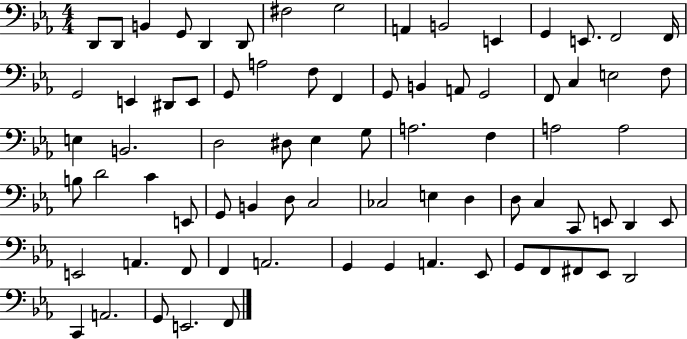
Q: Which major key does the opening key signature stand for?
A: Eb major